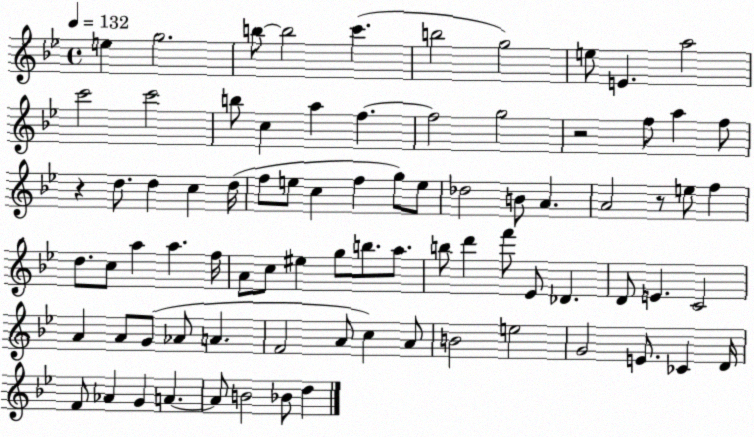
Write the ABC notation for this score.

X:1
T:
M:C
L:1/8
Q:1/4=132
K:Bb
=e2 g6 | =b- =b4 (c'3 | =b4 g4) | =e =E3 a4 |
c'4 c'4 | =b c2 a2 f3- | f4 g4 | z4 f a2 f |
z2 d3/2 d2 c2 (d/2 | f =e c2 f2 g) =e | _d4 =B A3 | A4 z =e f2 |
d3/2 c a2 a3 f/2 | A c ^e2 g =b3/2 a3/2 | =b d'2 f' E _D3 | D =E3 C4 |
A2 A (G _A =A3 | F4 A c2) A | =B4 =e4 | G4 =E3/2 _C2 D/2 |
F _A2 G2 =A3- | A =B4 _B d2 |]